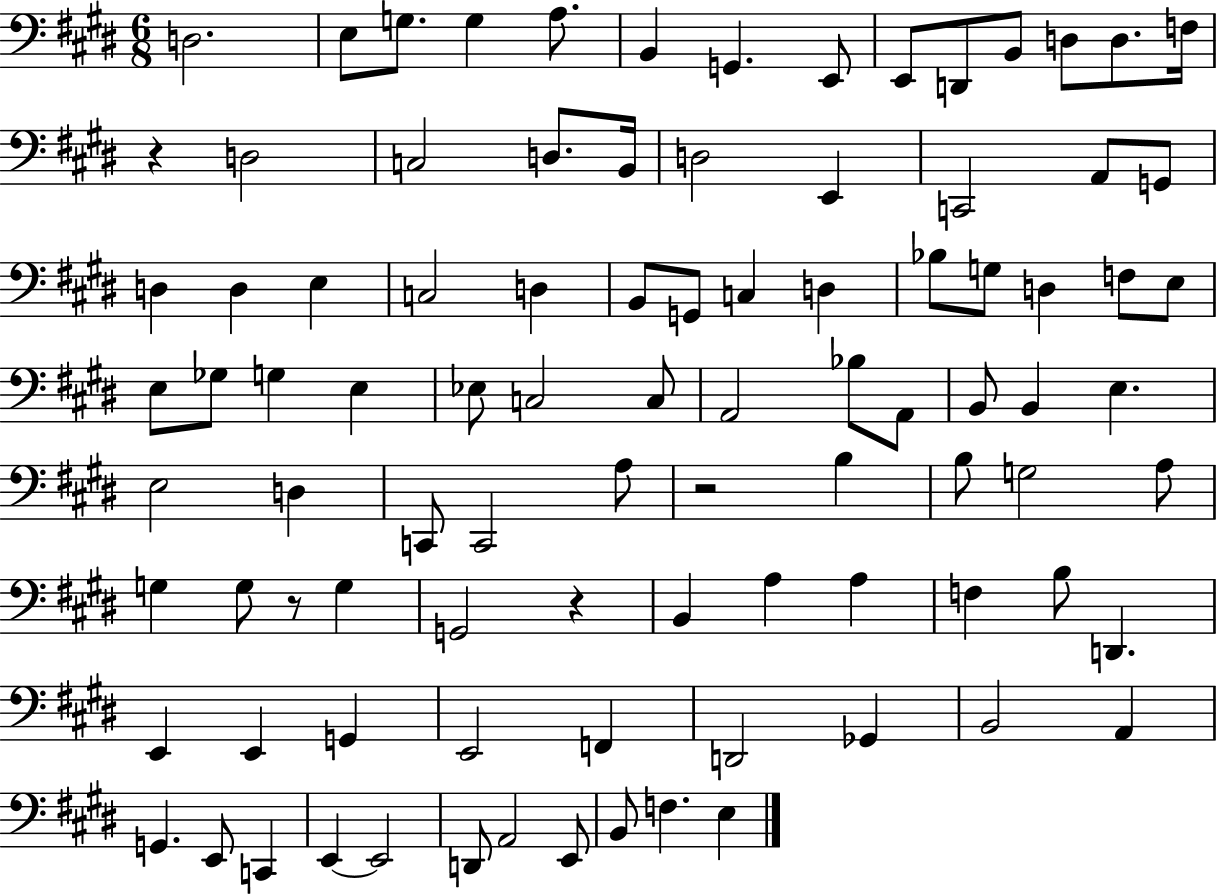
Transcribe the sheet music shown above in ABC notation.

X:1
T:
M:6/8
L:1/8
K:E clef=bass
=D,6 | E, =G,3/2 =G,2 A,3/2 | B,,2 =G,,3 E,, | E,, =D,, B,, =D, =D,3/2 =F,/2 |
z2 =D,4 | =C,4 =D,3/2 B,,/2 | =D,4 E,,2 | =C,,4 A,, =G,, |
=D,2 =D,2 E,2 | =C,4 =D,2 | B,, =G,, =C,2 =D,2 | _B, =G, =D,2 =F, E, |
E, _G, =G,2 E,2 | _E, =C,4 =C, | A,,4 _B, A,, | B,, B,,2 E,3 |
E,4 =D,2 | =C,, =C,,4 A, | z4 B,2 | B, =G,4 A, |
=G,2 =G, z =G,2 | =G,,4 z2 | B,,2 A,2 A,2 | =F,2 B, =D,,3 |
E,,2 E,,2 =G,,2 | E,,4 =F,,2 | =D,,4 _G,,2 | B,,4 A,,2 |
=G,,3 E,, =C,,2 | E,,2- E,,4 | =D,, A,,4 E,, | B,, =F,3 E,2 |]